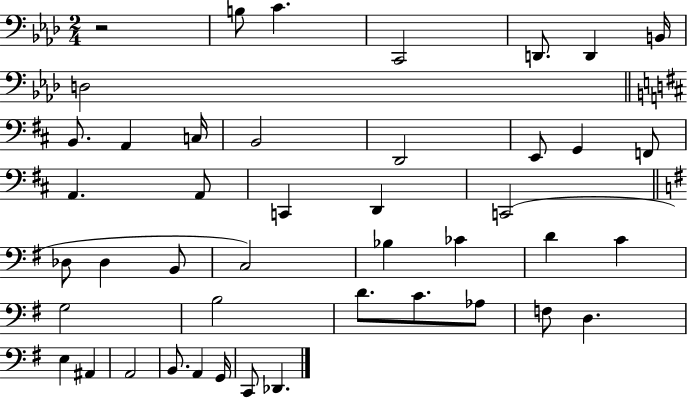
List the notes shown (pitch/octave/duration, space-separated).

R/h B3/e C4/q. C2/h D2/e. D2/q B2/s D3/h B2/e. A2/q C3/s B2/h D2/h E2/e G2/q F2/e A2/q. A2/e C2/q D2/q C2/h Db3/e Db3/q B2/e C3/h Bb3/q Cb4/q D4/q C4/q G3/h B3/h D4/e. C4/e. Ab3/e F3/e D3/q. E3/q A#2/q A2/h B2/e. A2/q G2/s C2/e Db2/q.